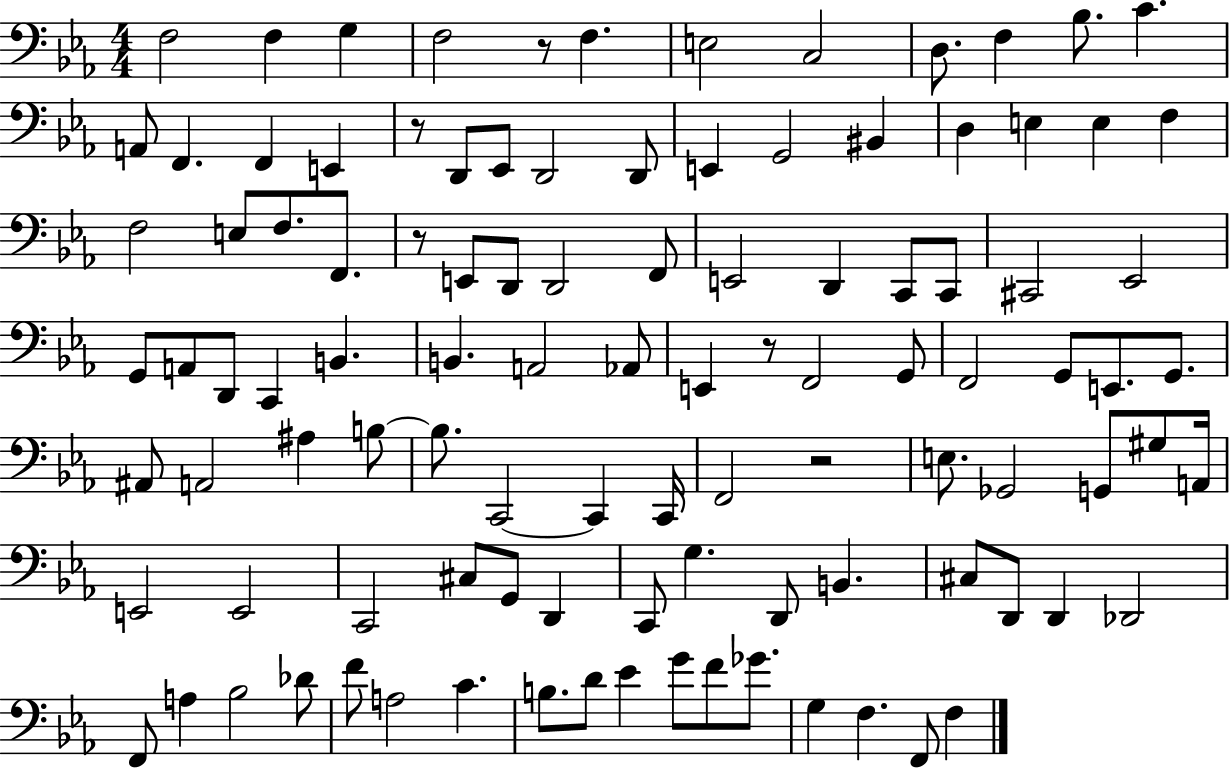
X:1
T:
M:4/4
L:1/8
K:Eb clef=bass
F,4 F,2 G,2 | F,4 z F,3 | =E,4 C,4 | D,3/2 F,2 B,3/2 C3 |
=A,, F,,3 F,,2 =E,,2 | z D,, E,, D,,4 D,, | =E,,2 G,,4 ^B,,2 | D,2 =E,2 =E,2 F,2 |
F,4 =E, F,3/2 F,,3/2 | z =E,, D,, D,,4 F,, | =E,,4 D,,2 C,, C,, | ^C,,4 E,,4 |
G,, =A,, D,, C,,2 =B,,3 | =B,,3 =A,,4 _A,, | =E,,2 z F,,4 G,, | F,,4 G,, =E,,3/2 G,,3/2 |
^A,, =A,,4 ^A,2 =B,- | =B,3/2 C,,4- C,,2 C,,/2 | F,,4 z4 | =E,3/2 _G,,4 =G,, ^G, =A,,/2 |
=E,,4 =E,,4 | C,,4 ^C, G,, D,,2 | C,, G,3 D,, =B,,3 | ^C, D,, D,,2 _D,,4 |
F,, =A,2 B,4 _D | F =A,4 C3 | =B,3/2 D E2 G F _G3/2 | G,2 F,3 F,, F,2 |]